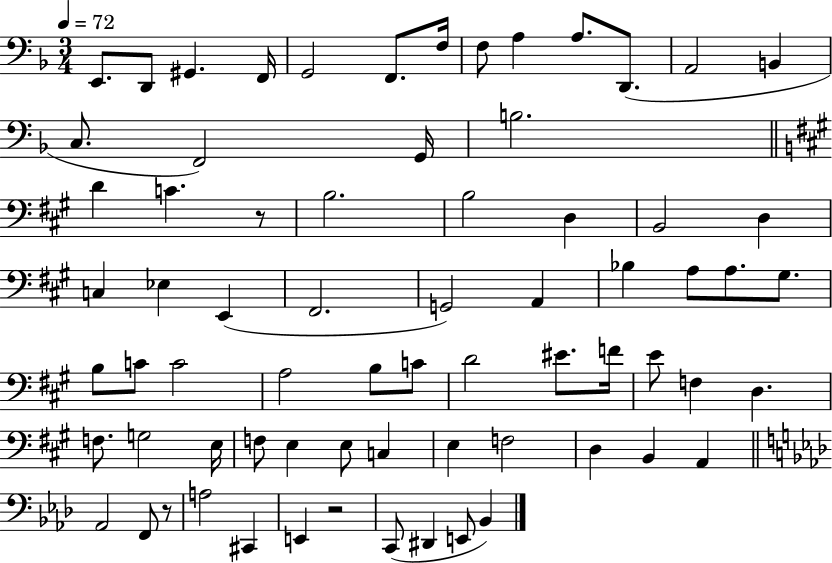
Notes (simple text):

E2/e. D2/e G#2/q. F2/s G2/h F2/e. F3/s F3/e A3/q A3/e. D2/e. A2/h B2/q C3/e. F2/h G2/s B3/h. D4/q C4/q. R/e B3/h. B3/h D3/q B2/h D3/q C3/q Eb3/q E2/q F#2/h. G2/h A2/q Bb3/q A3/e A3/e. G#3/e. B3/e C4/e C4/h A3/h B3/e C4/e D4/h E#4/e. F4/s E4/e F3/q D3/q. F3/e. G3/h E3/s F3/e E3/q E3/e C3/q E3/q F3/h D3/q B2/q A2/q Ab2/h F2/e R/e A3/h C#2/q E2/q R/h C2/e D#2/q E2/e Bb2/q